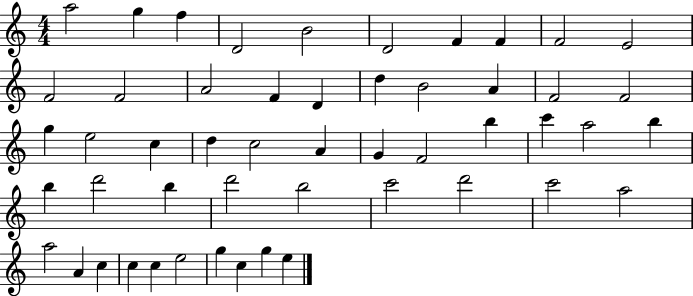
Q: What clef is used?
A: treble